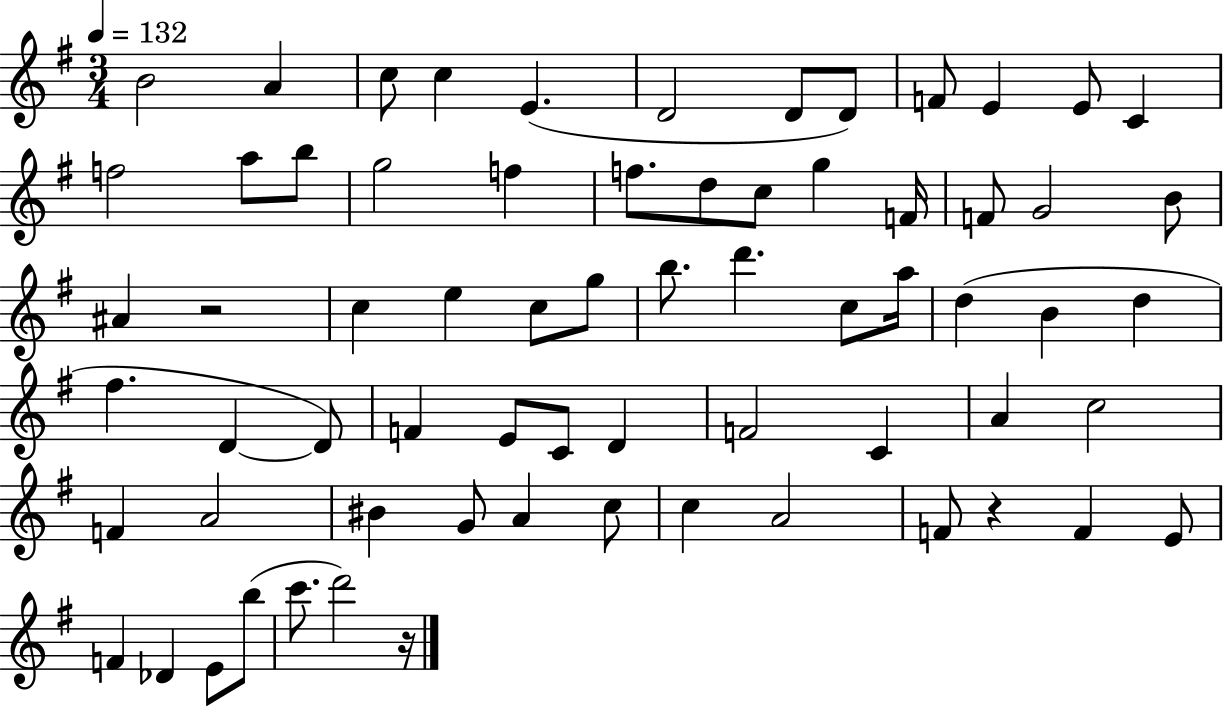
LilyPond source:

{
  \clef treble
  \numericTimeSignature
  \time 3/4
  \key g \major
  \tempo 4 = 132
  b'2 a'4 | c''8 c''4 e'4.( | d'2 d'8 d'8) | f'8 e'4 e'8 c'4 | \break f''2 a''8 b''8 | g''2 f''4 | f''8. d''8 c''8 g''4 f'16 | f'8 g'2 b'8 | \break ais'4 r2 | c''4 e''4 c''8 g''8 | b''8. d'''4. c''8 a''16 | d''4( b'4 d''4 | \break fis''4. d'4~ d'8) | f'4 e'8 c'8 d'4 | f'2 c'4 | a'4 c''2 | \break f'4 a'2 | bis'4 g'8 a'4 c''8 | c''4 a'2 | f'8 r4 f'4 e'8 | \break f'4 des'4 e'8 b''8( | c'''8. d'''2) r16 | \bar "|."
}